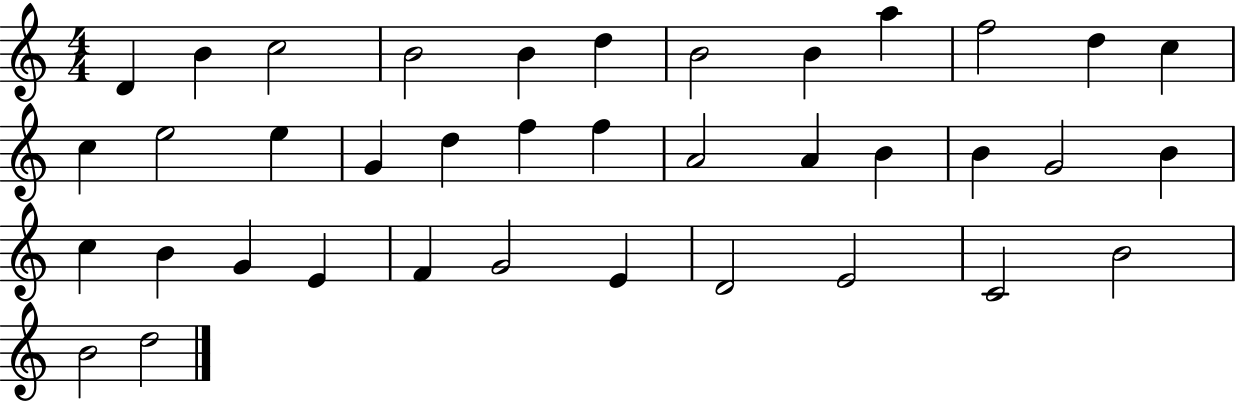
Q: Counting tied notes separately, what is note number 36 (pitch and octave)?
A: B4